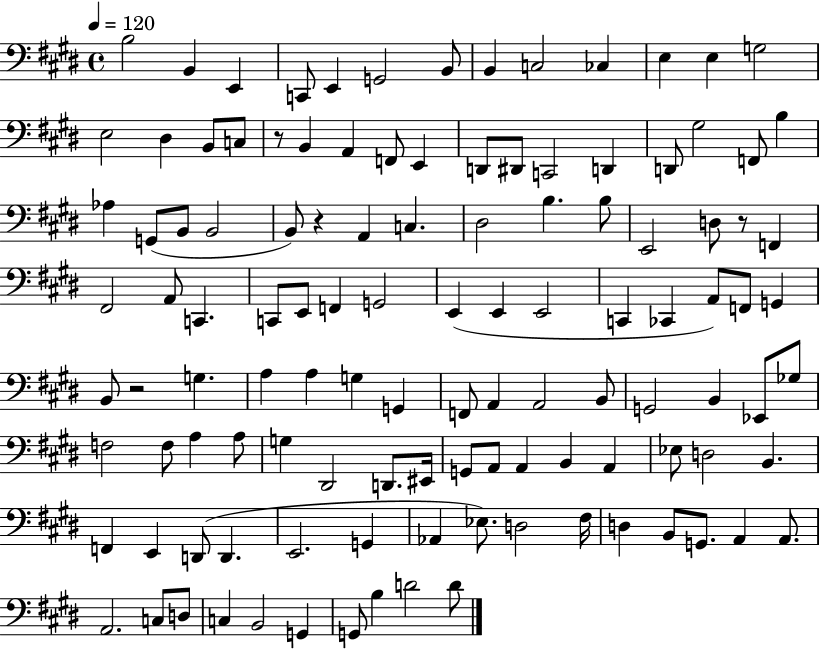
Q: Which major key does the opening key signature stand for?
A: E major